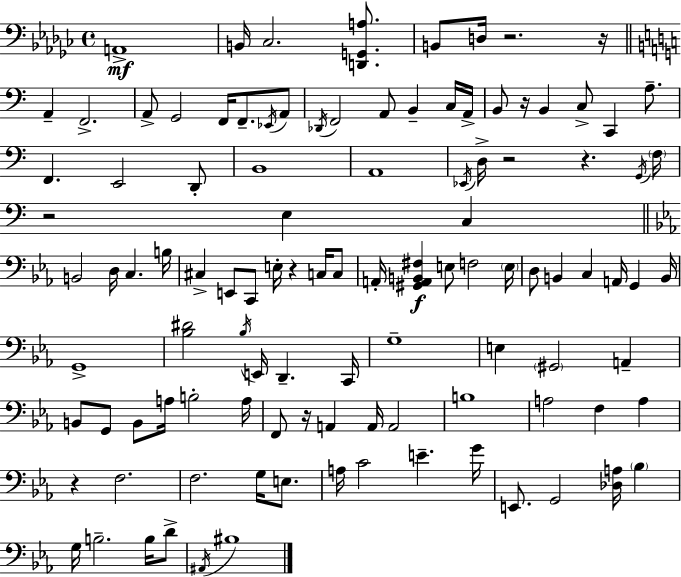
A2/w B2/s Cb3/h. [D2,G2,A3]/e. B2/e D3/s R/h. R/s A2/q F2/h. A2/e G2/h F2/s F2/e. {Eb2/s} A2/e {Db2/s} F2/h A2/e B2/q C3/s A2/s B2/e R/s B2/q C3/e C2/q A3/e. F2/q. E2/h D2/e B2/w A2/w {Eb2/s} D3/s R/h R/q. {G2/s} F3/s R/h E3/q C3/q B2/h D3/s C3/q. B3/s C#3/q E2/e C2/e E3/s R/q C3/s C3/e A2/s [G#2,A2,B2,F#3]/q E3/e F3/h E3/s D3/e B2/q C3/q A2/s G2/q B2/s G2/w [Bb3,D#4]/h {Bb3/s} E2/s D2/q. C2/s G3/w E3/q G#2/h A2/q B2/e G2/e B2/e A3/s B3/h A3/s F2/e R/s A2/q A2/s A2/h B3/w A3/h F3/q A3/q R/q F3/h. F3/h. G3/s E3/e. A3/s C4/h E4/q. G4/s E2/e. G2/h [Db3,A3]/s Bb3/q G3/s B3/h. B3/s D4/e {A#2/s} B#3/w